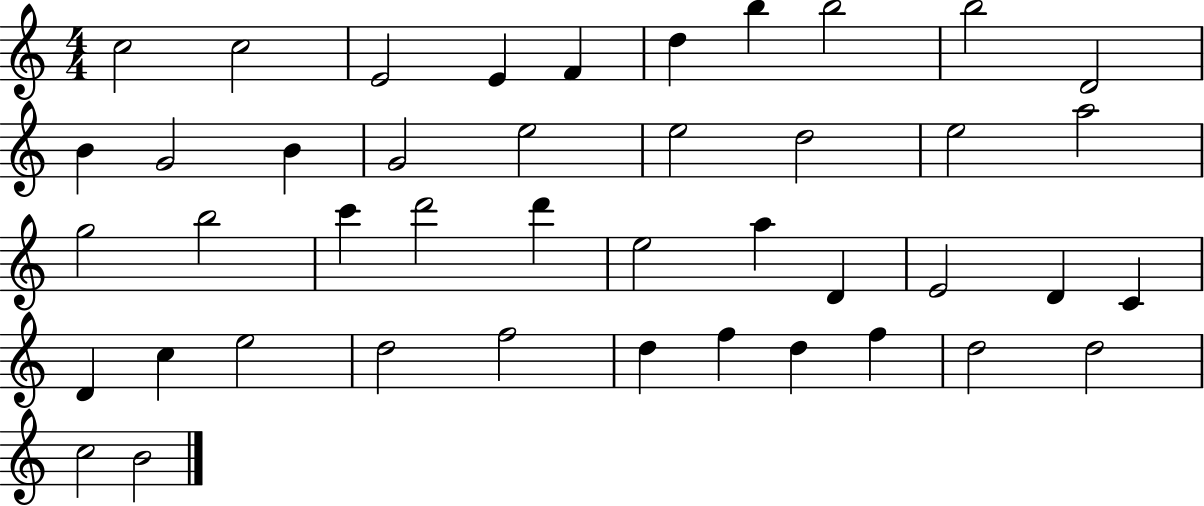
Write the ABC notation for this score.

X:1
T:
M:4/4
L:1/8
K:C
c4 c4 | E4 E2 F2 | d2 b2 b4 | b4 D4 |
B2 G4 B2 | G4 e4 | e4 d4 | e4 a4 |
g4 b4 | c'2 d'4 d'2 | e4 a2 D2 | E4 D2 C2 |
D2 c2 e4 | d4 f4 | d2 f2 d2 f2 | d4 d4 |
c4 B4 |]